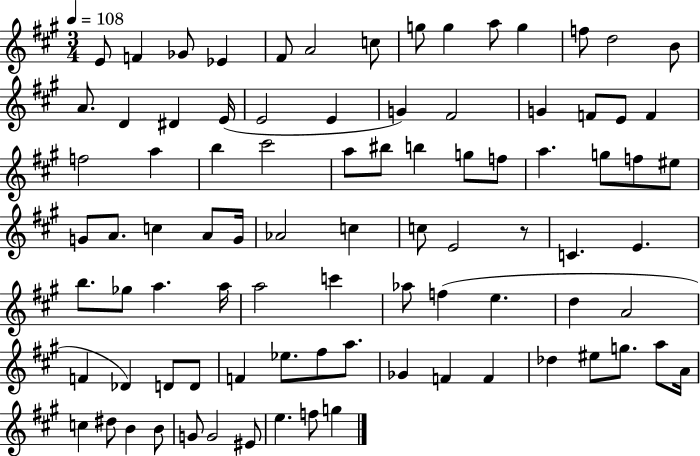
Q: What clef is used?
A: treble